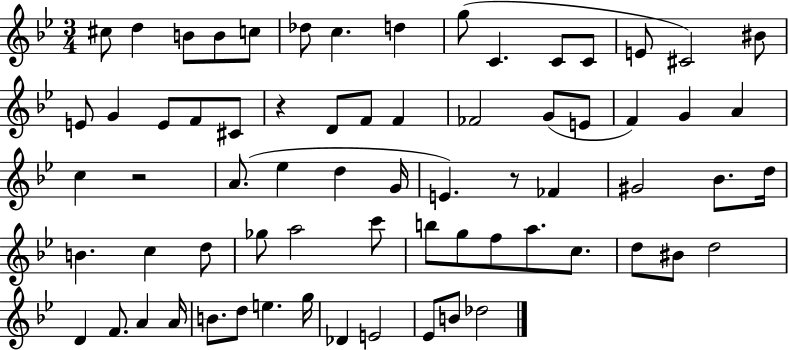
X:1
T:
M:3/4
L:1/8
K:Bb
^c d2 =B =B =c | _d c3 =d2 | (g C3 C C | =E ^C4) ^B |
=E G2 =E F ^C | z2 D F F2 | _F4 (G =E | F2) G2 A2 |
c2 z4 | (A3/2 e2 d2 G/2 | =E3) z _F2 | ^G4 B3/2 d/2 |
=B3 c2 d | _g a4 c' | =b g f a3/2 c3/2 | d ^B d4 |
D2 F3/2 A2 A/2 | =B3/2 d =e3 g/2 | _D2 =E4 | E =B _d4 |]